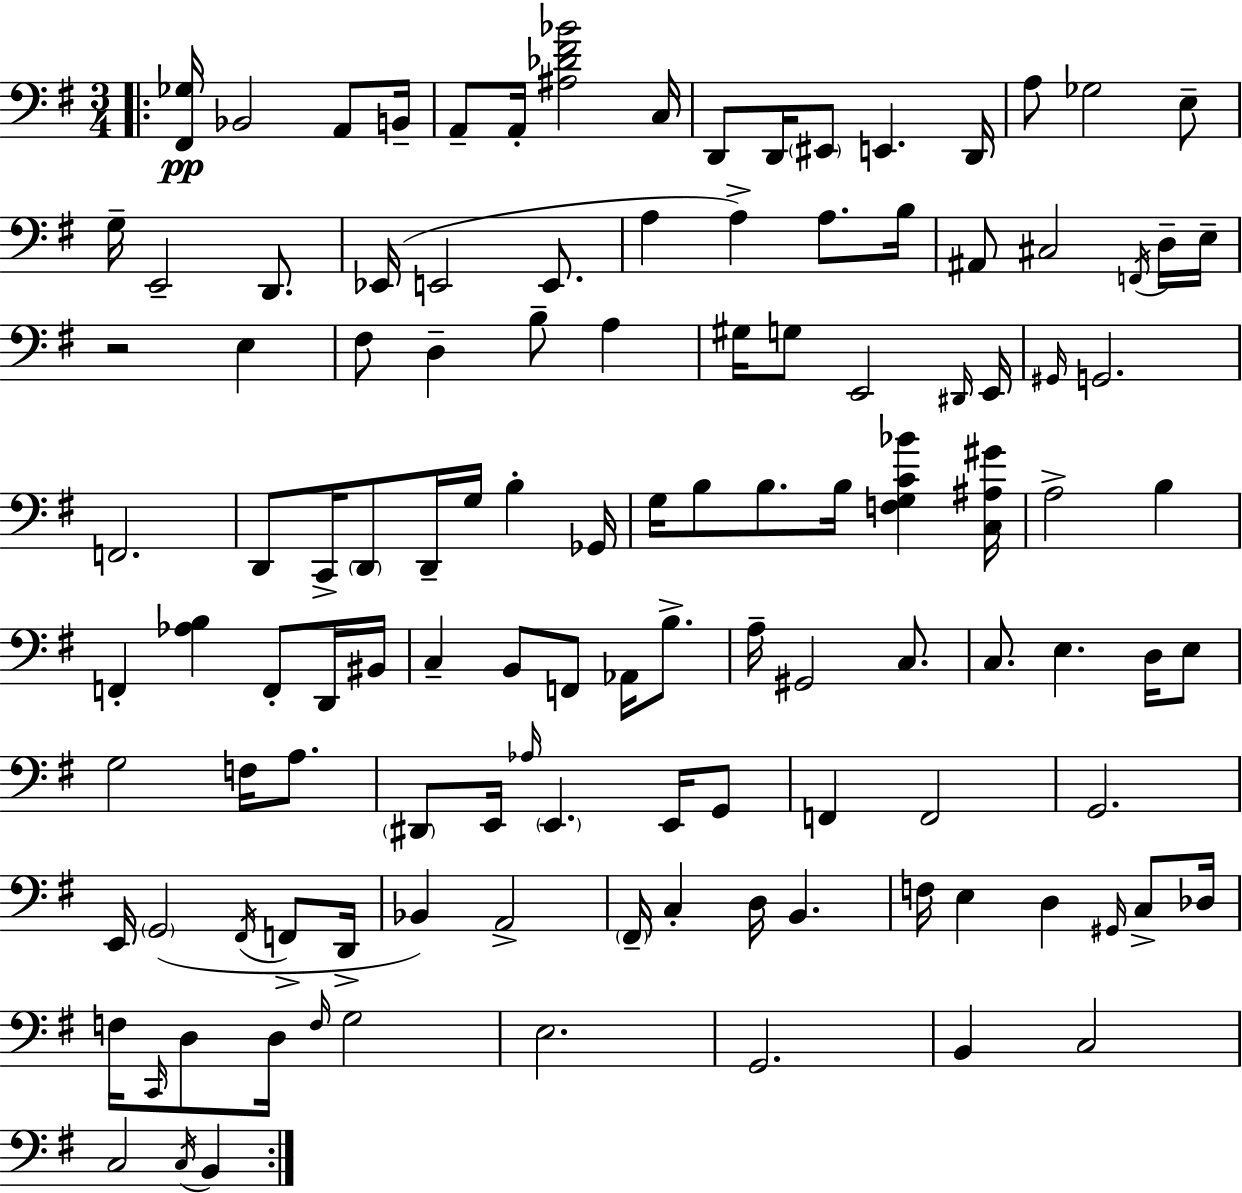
[F#2,Gb3]/s Bb2/h A2/e B2/s A2/e A2/s [A#3,Db4,F#4,Bb4]/h C3/s D2/e D2/s E#2/e E2/q. D2/s A3/e Gb3/h E3/e G3/s E2/h D2/e. Eb2/s E2/h E2/e. A3/q A3/q A3/e. B3/s A#2/e C#3/h {F2/s} D3/s E3/s R/h E3/q F#3/e D3/q B3/e A3/q G#3/s G3/e E2/h {D#2/s} E2/s {G#2/s} G2/h. F2/h. D2/e C2/s D2/e D2/s G3/s B3/q Gb2/s G3/s B3/e B3/e. B3/s [F3,G3,C4,Bb4]/q [C3,A#3,G#4]/s A3/h B3/q F2/q [Ab3,B3]/q F2/e D2/s B#2/s C3/q B2/e F2/e Ab2/s B3/e. A3/s G#2/h C3/e. C3/e. E3/q. D3/s E3/e G3/h F3/s A3/e. D#2/e E2/s {Ab3/s} E2/q. E2/s G2/e F2/q F2/h G2/h. E2/s G2/h {F#2/s} F2/e D2/s Bb2/q A2/h F#2/s C3/q D3/s B2/q. F3/s E3/q D3/q {G#2/s} C3/e Db3/s F3/s {C2/s} D3/e D3/s {F3/s} G3/h E3/h. G2/h. B2/q C3/h C3/h {C3/s} B2/q